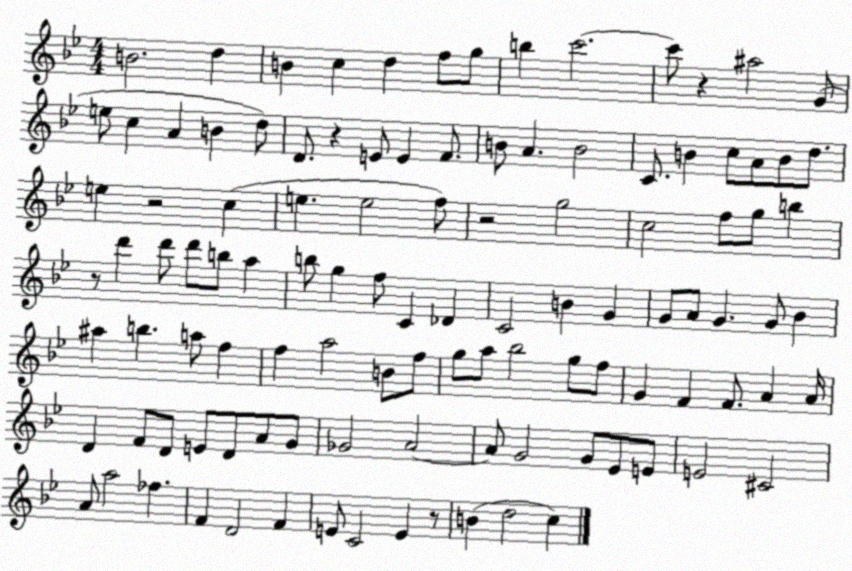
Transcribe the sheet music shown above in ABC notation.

X:1
T:
M:4/4
L:1/8
K:Bb
=B6 d2 | =B2 c2 d2 f g | =b2 c'6- | c' z2 ^a4 (G |
=e c2 A2 =B2 d) | D3/2 z2 =E =E2 F3/2 | =B A3 =B4 | C3/2 =B2 c A =B d3/2 |
=e2 z4 (c2 | =e3 =e4 f) | z4 g4 | c4 f g =b2 |
z d'2 d' d' =b a2 | =b g2 f C2 _D2 | C4 =B2 G2 | G A G3 G B2 |
^a2 =b3 =a f2 | f2 a4 =B f | g a b4 g f | G2 F2 F3/2 A2 A/2 |
D2 F D =E D A G | _G4 A4- | A G4 G E =E | =E4 ^C4 |
A a4 _f3 | F2 D4 F2 | =E C4 =E2 z | (=B2 d4 c2) |]